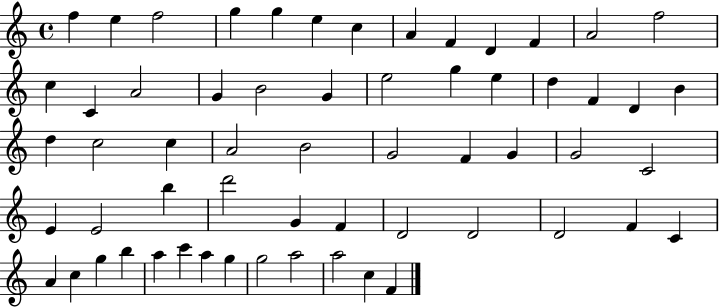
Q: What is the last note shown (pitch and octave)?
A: F4